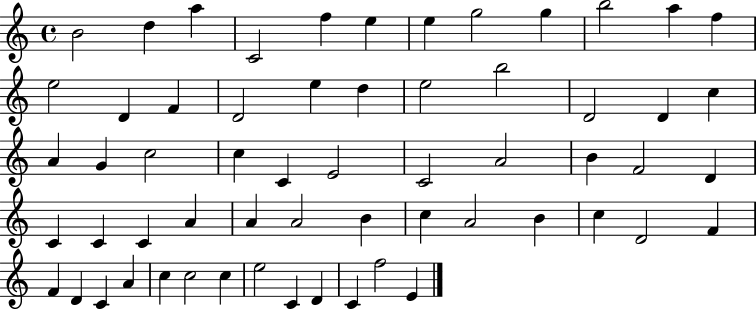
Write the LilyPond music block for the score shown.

{
  \clef treble
  \time 4/4
  \defaultTimeSignature
  \key c \major
  b'2 d''4 a''4 | c'2 f''4 e''4 | e''4 g''2 g''4 | b''2 a''4 f''4 | \break e''2 d'4 f'4 | d'2 e''4 d''4 | e''2 b''2 | d'2 d'4 c''4 | \break a'4 g'4 c''2 | c''4 c'4 e'2 | c'2 a'2 | b'4 f'2 d'4 | \break c'4 c'4 c'4 a'4 | a'4 a'2 b'4 | c''4 a'2 b'4 | c''4 d'2 f'4 | \break f'4 d'4 c'4 a'4 | c''4 c''2 c''4 | e''2 c'4 d'4 | c'4 f''2 e'4 | \break \bar "|."
}